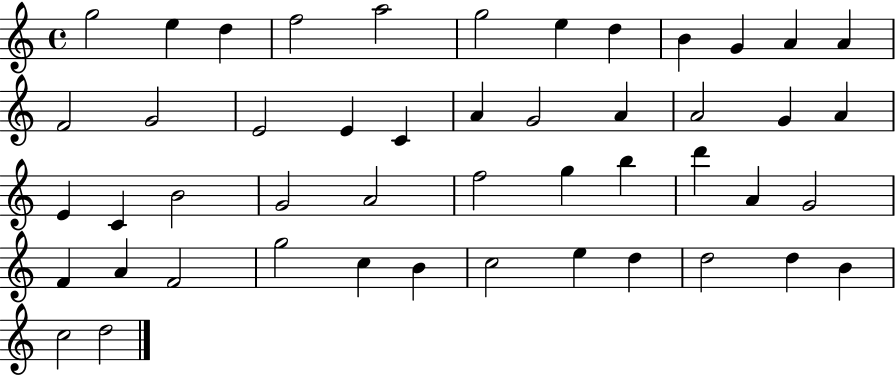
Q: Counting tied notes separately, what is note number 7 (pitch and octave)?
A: E5